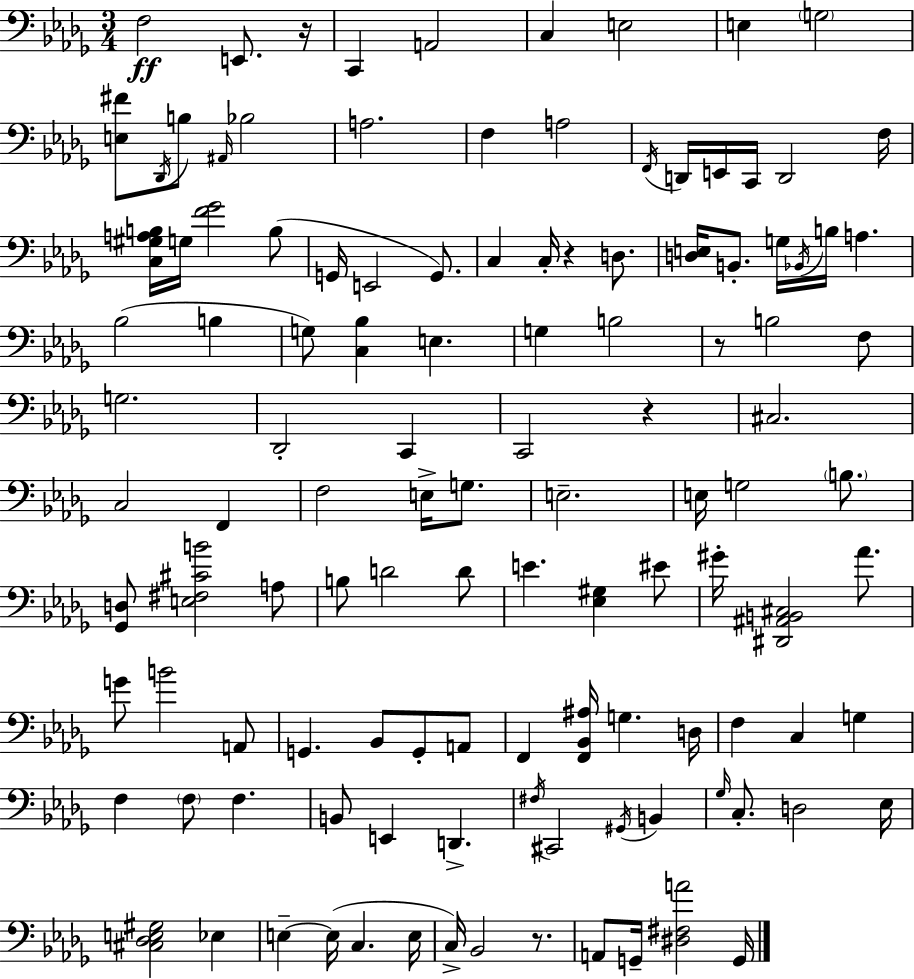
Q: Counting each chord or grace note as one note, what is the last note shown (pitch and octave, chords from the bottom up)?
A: G2